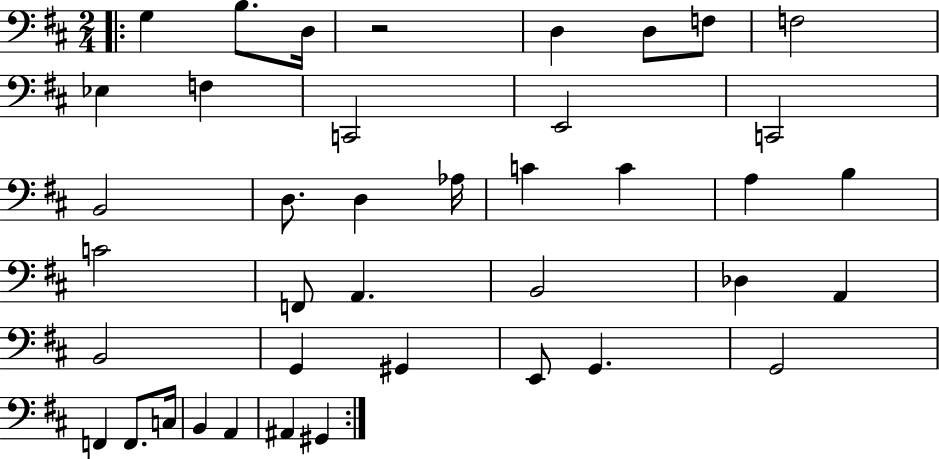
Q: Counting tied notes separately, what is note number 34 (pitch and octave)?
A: F2